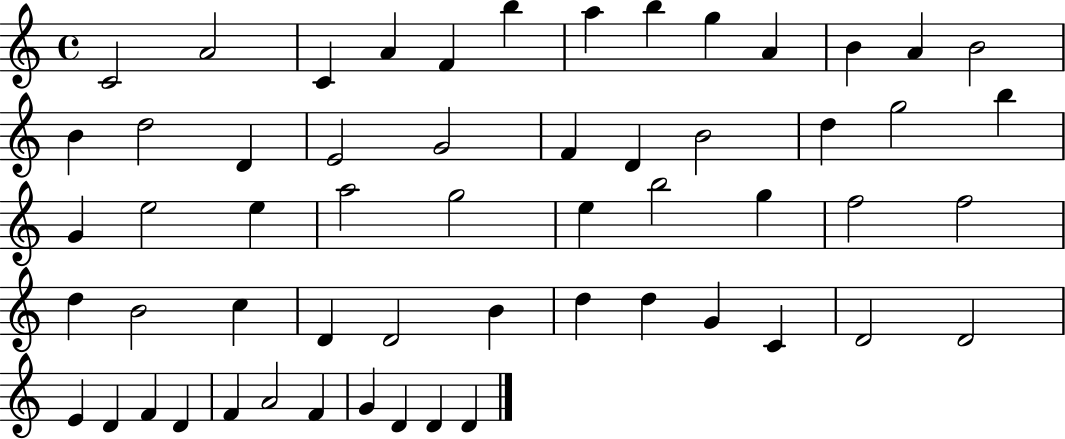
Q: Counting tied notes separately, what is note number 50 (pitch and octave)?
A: D4